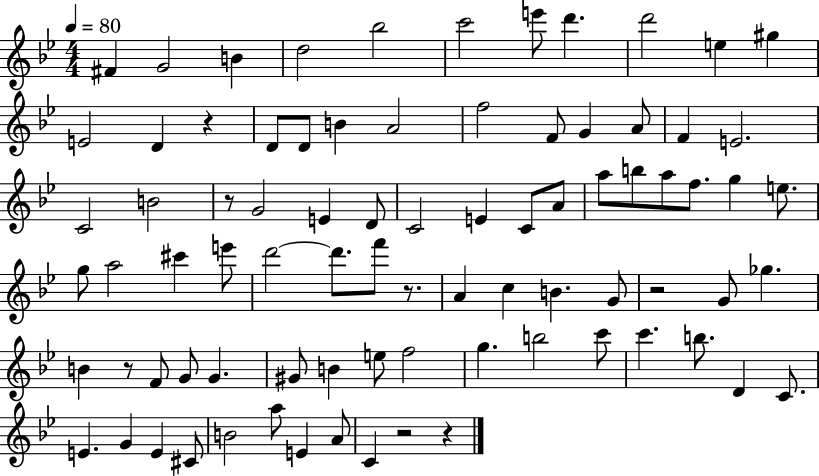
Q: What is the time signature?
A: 4/4